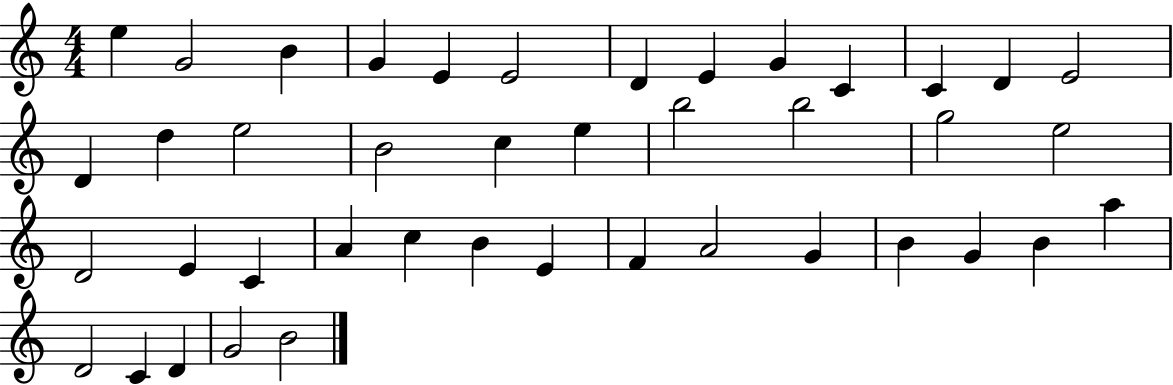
E5/q G4/h B4/q G4/q E4/q E4/h D4/q E4/q G4/q C4/q C4/q D4/q E4/h D4/q D5/q E5/h B4/h C5/q E5/q B5/h B5/h G5/h E5/h D4/h E4/q C4/q A4/q C5/q B4/q E4/q F4/q A4/h G4/q B4/q G4/q B4/q A5/q D4/h C4/q D4/q G4/h B4/h